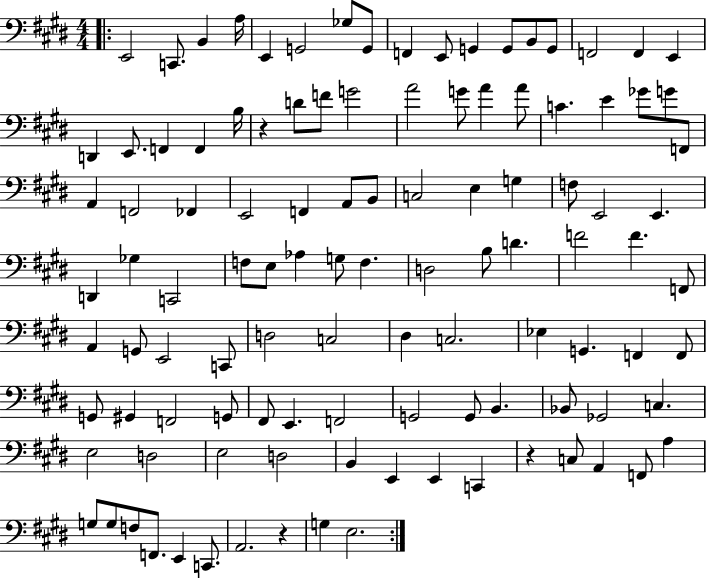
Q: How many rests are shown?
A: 3